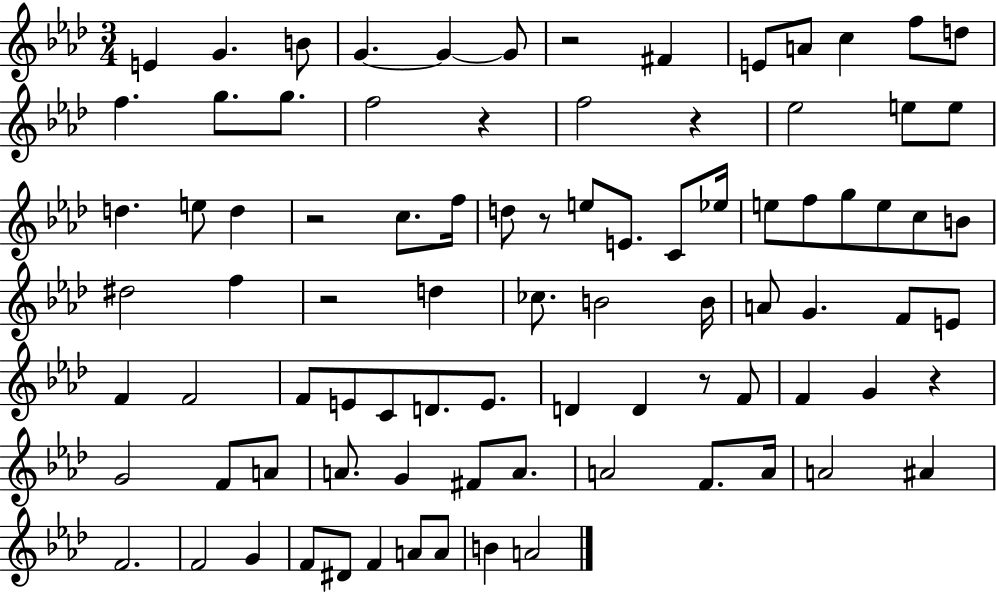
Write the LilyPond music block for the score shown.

{
  \clef treble
  \numericTimeSignature
  \time 3/4
  \key aes \major
  e'4 g'4. b'8 | g'4.~ g'4~ g'8 | r2 fis'4 | e'8 a'8 c''4 f''8 d''8 | \break f''4. g''8. g''8. | f''2 r4 | f''2 r4 | ees''2 e''8 e''8 | \break d''4. e''8 d''4 | r2 c''8. f''16 | d''8 r8 e''8 e'8. c'8 ees''16 | e''8 f''8 g''8 e''8 c''8 b'8 | \break dis''2 f''4 | r2 d''4 | ces''8. b'2 b'16 | a'8 g'4. f'8 e'8 | \break f'4 f'2 | f'8 e'8 c'8 d'8. e'8. | d'4 d'4 r8 f'8 | f'4 g'4 r4 | \break g'2 f'8 a'8 | a'8. g'4 fis'8 a'8. | a'2 f'8. a'16 | a'2 ais'4 | \break f'2. | f'2 g'4 | f'8 dis'8 f'4 a'8 a'8 | b'4 a'2 | \break \bar "|."
}